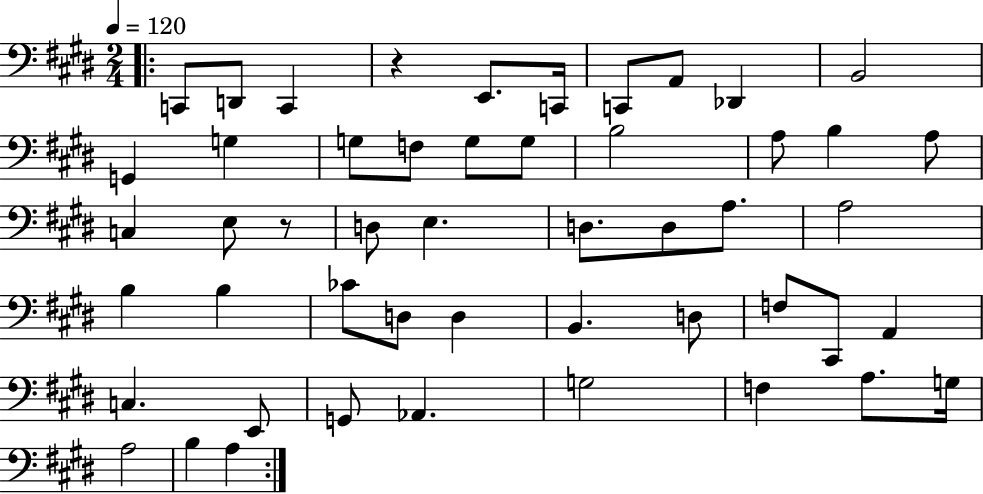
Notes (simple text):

C2/e D2/e C2/q R/q E2/e. C2/s C2/e A2/e Db2/q B2/h G2/q G3/q G3/e F3/e G3/e G3/e B3/h A3/e B3/q A3/e C3/q E3/e R/e D3/e E3/q. D3/e. D3/e A3/e. A3/h B3/q B3/q Cb4/e D3/e D3/q B2/q. D3/e F3/e C#2/e A2/q C3/q. E2/e G2/e Ab2/q. G3/h F3/q A3/e. G3/s A3/h B3/q A3/q